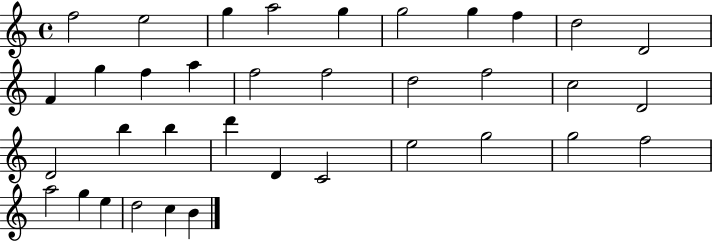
X:1
T:
M:C
L:1/8
K:C
f4 e4 | g2 a4 g2 | g4 g2 f2 | d4 D4 |
F2 g2 f2 a2 | f4 f4 | d4 f4 | c4 D4 |
D4 b2 b2 | d'2 D2 C4 | e4 g4 | g4 f4 |
a4 g2 e2 | d4 c2 B2 |]